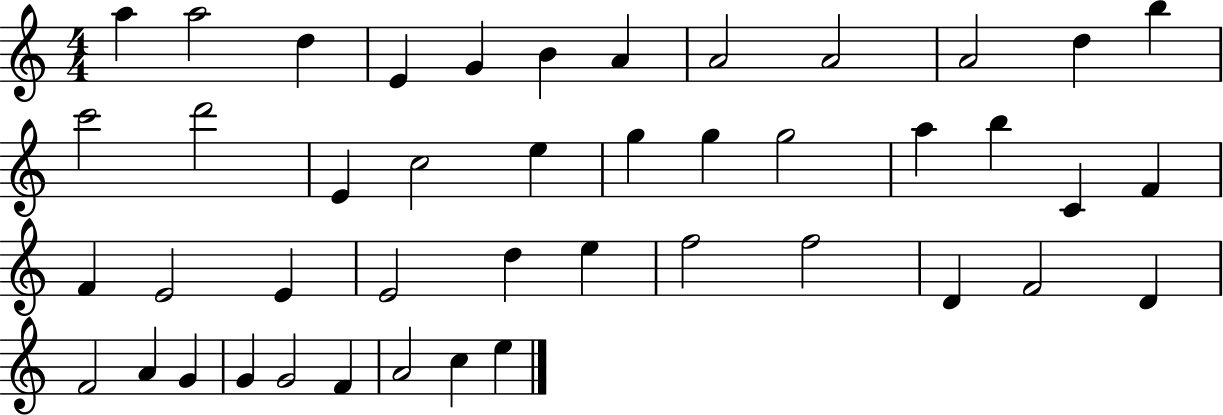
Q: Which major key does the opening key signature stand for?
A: C major